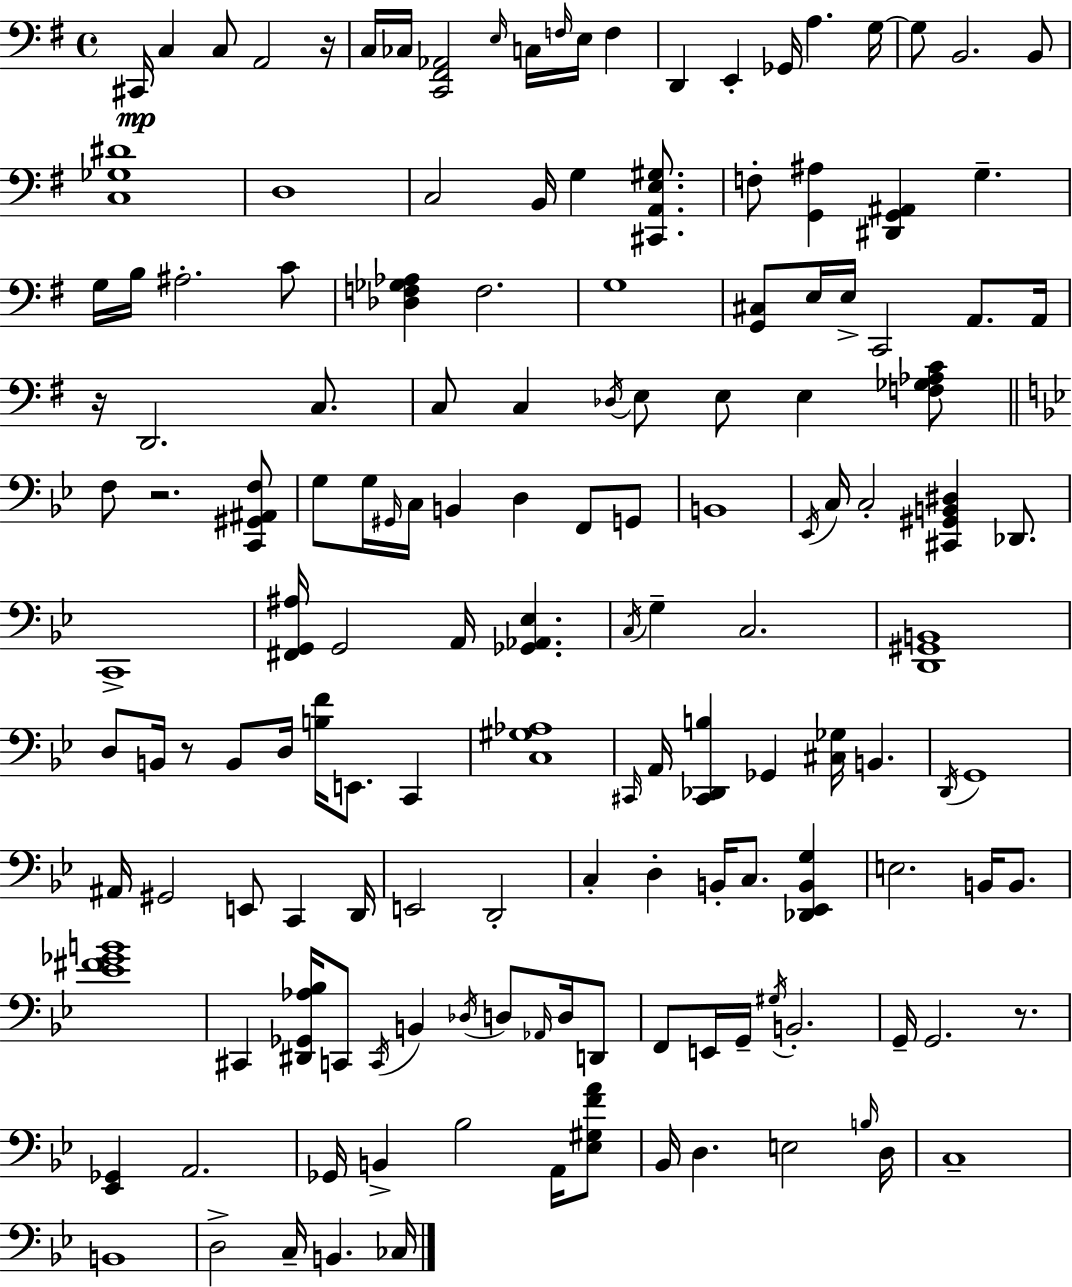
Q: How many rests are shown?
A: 5